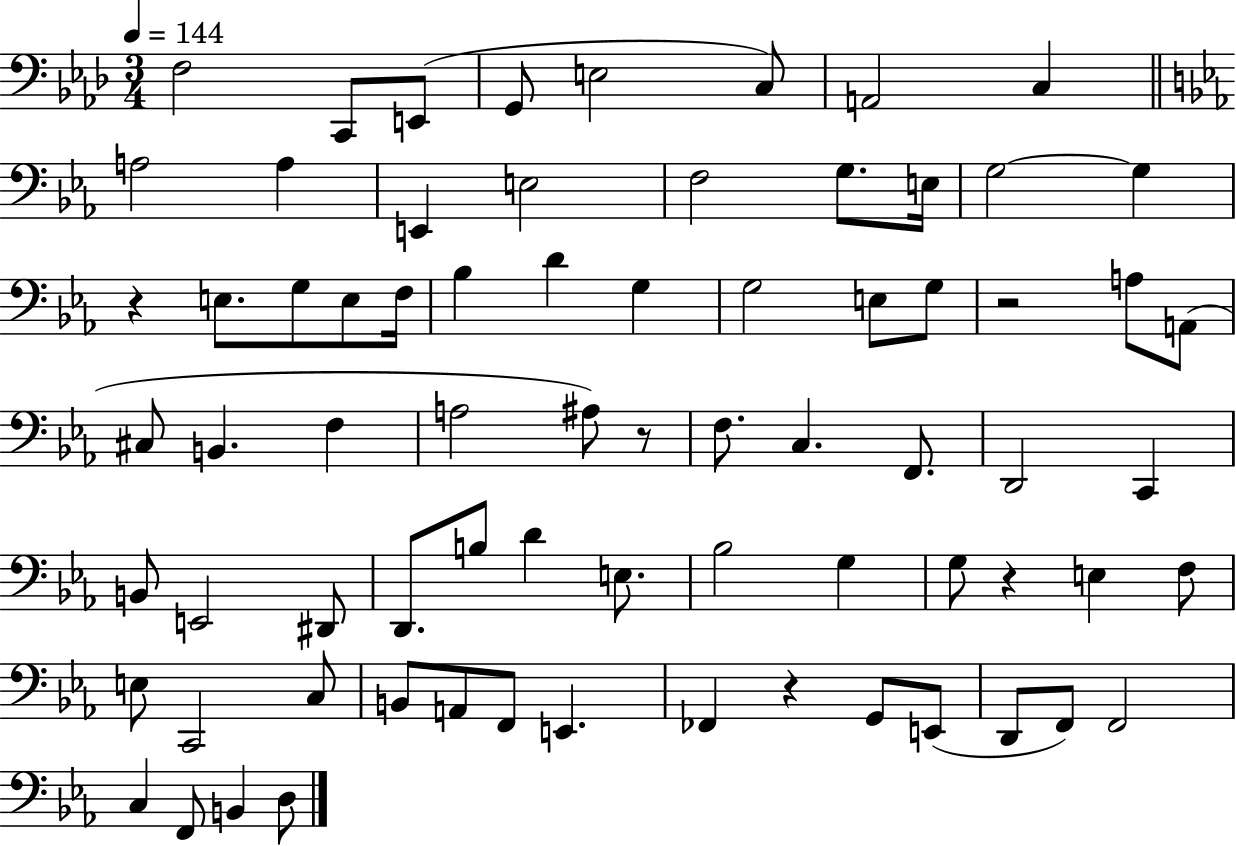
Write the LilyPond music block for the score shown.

{
  \clef bass
  \numericTimeSignature
  \time 3/4
  \key aes \major
  \tempo 4 = 144
  f2 c,8 e,8( | g,8 e2 c8) | a,2 c4 | \bar "||" \break \key ees \major a2 a4 | e,4 e2 | f2 g8. e16 | g2~ g4 | \break r4 e8. g8 e8 f16 | bes4 d'4 g4 | g2 e8 g8 | r2 a8 a,8( | \break cis8 b,4. f4 | a2 ais8) r8 | f8. c4. f,8. | d,2 c,4 | \break b,8 e,2 dis,8 | d,8. b8 d'4 e8. | bes2 g4 | g8 r4 e4 f8 | \break e8 c,2 c8 | b,8 a,8 f,8 e,4. | fes,4 r4 g,8 e,8( | d,8 f,8) f,2 | \break c4 f,8 b,4 d8 | \bar "|."
}